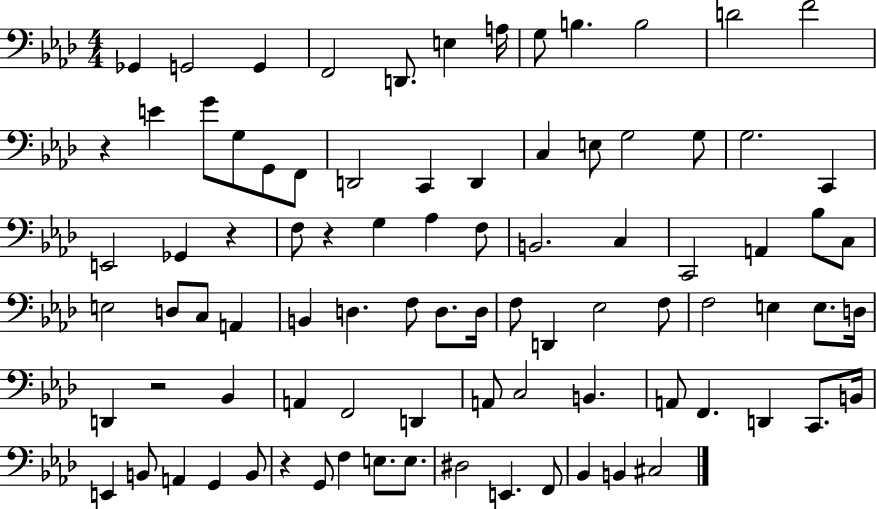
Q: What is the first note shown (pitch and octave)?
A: Gb2